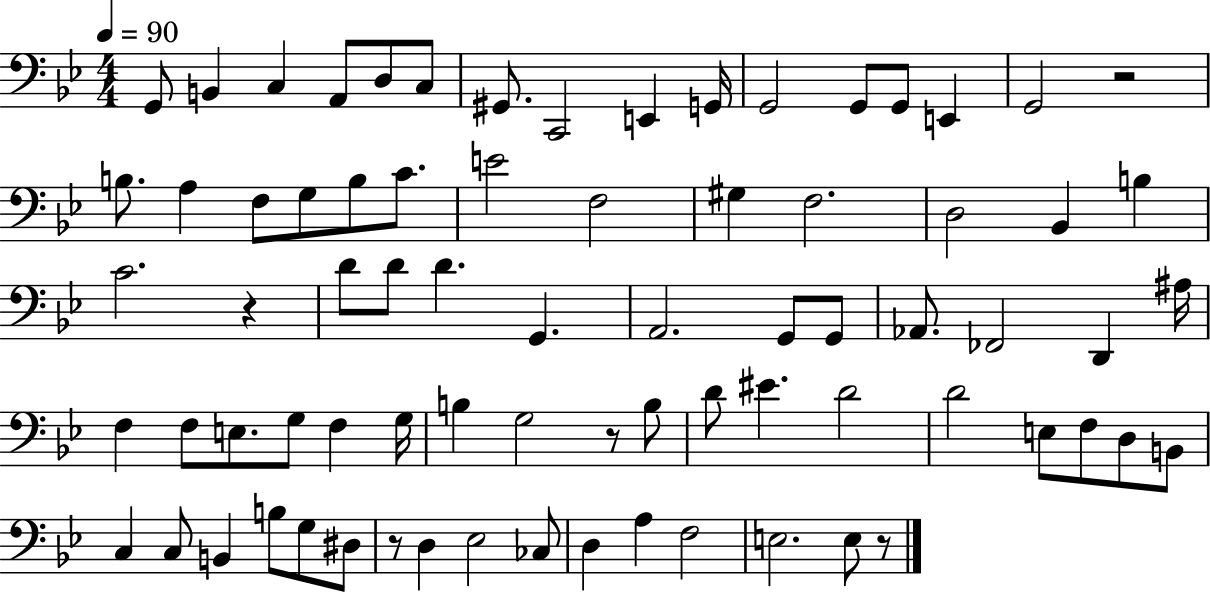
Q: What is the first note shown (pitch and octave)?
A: G2